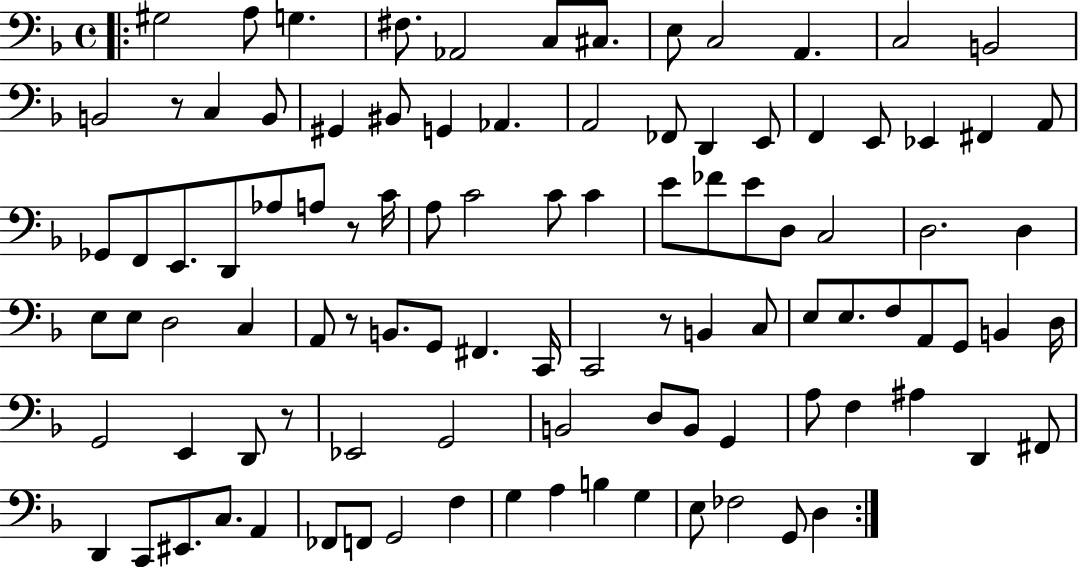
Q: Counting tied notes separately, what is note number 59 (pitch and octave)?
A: E3